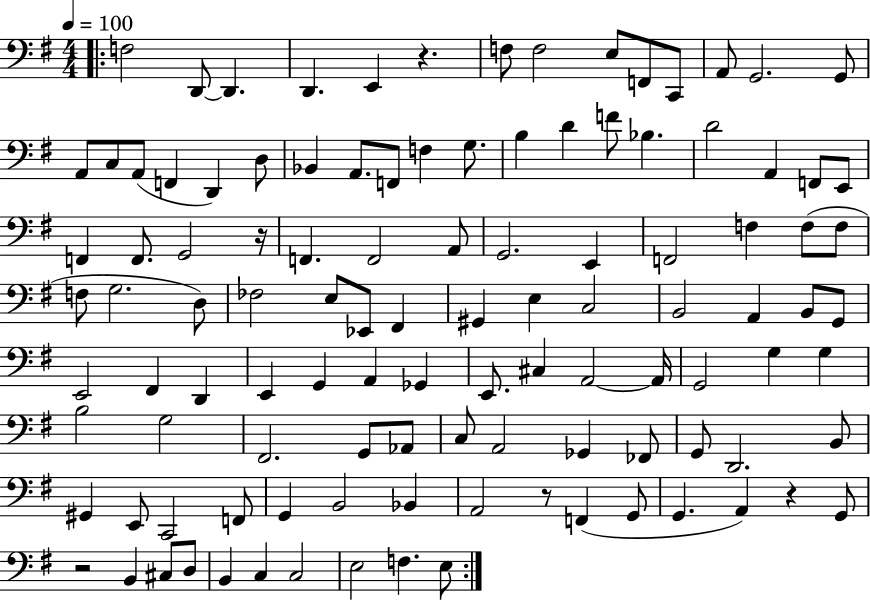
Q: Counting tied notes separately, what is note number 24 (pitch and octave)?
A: G3